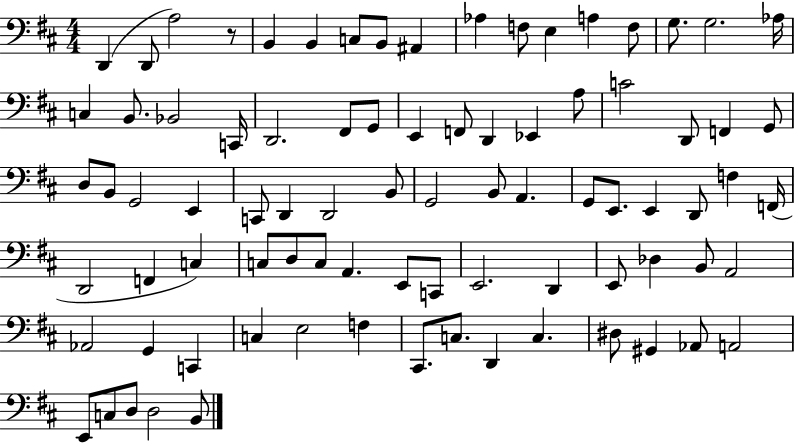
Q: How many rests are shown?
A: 1